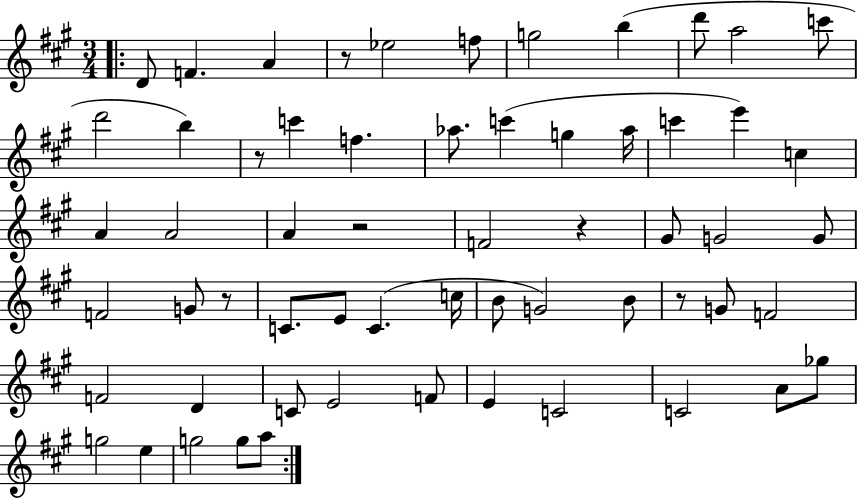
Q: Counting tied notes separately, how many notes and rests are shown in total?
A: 60